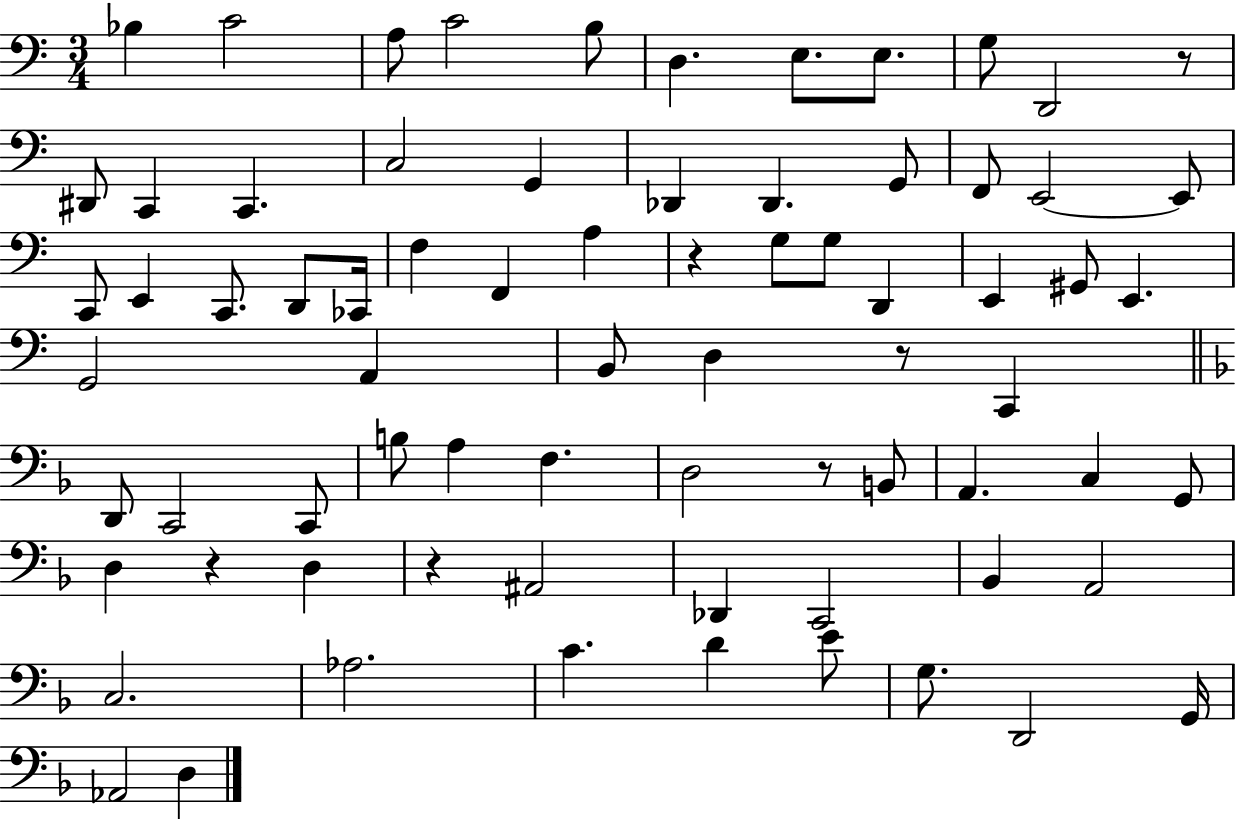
X:1
T:
M:3/4
L:1/8
K:C clef=bass
_B,2 C4 | A, C4 B, | D,3 E,3/2 E,3/2 | G, D,,4 z |
^D,, C,,2 C,,3 | C,4 G,,2 | _D,,2 _D,,3 G,, | F,, E,,4- E,, |
C,, E,,2 C,,3/2 D,, _C,,/2 | F,2 F,,2 A,2 | z2 G, G, D,,2 | E,,2 ^G,, E,,3 |
G,,4 A,,2 | B,, D,2 z C,,2 ||
K:F clef=bass
D,, C,,4 C,, | =B, A,2 F,3 | D,4 z =B,, | A,,3 C,2 G,, |
D,2 z2 D,2 | z2 ^A,,4 | _D,,2 C,,4 | B,,2 A,,4 |
C,6 | _A,6 | C3 D2 E | G,3/2 D,,4 G,,/2 |
_A,,4 D,2 |]